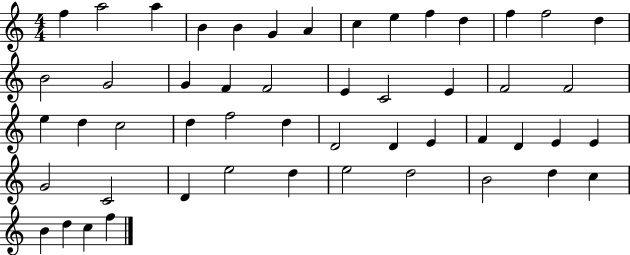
{
  \clef treble
  \numericTimeSignature
  \time 4/4
  \key c \major
  f''4 a''2 a''4 | b'4 b'4 g'4 a'4 | c''4 e''4 f''4 d''4 | f''4 f''2 d''4 | \break b'2 g'2 | g'4 f'4 f'2 | e'4 c'2 e'4 | f'2 f'2 | \break e''4 d''4 c''2 | d''4 f''2 d''4 | d'2 d'4 e'4 | f'4 d'4 e'4 e'4 | \break g'2 c'2 | d'4 e''2 d''4 | e''2 d''2 | b'2 d''4 c''4 | \break b'4 d''4 c''4 f''4 | \bar "|."
}